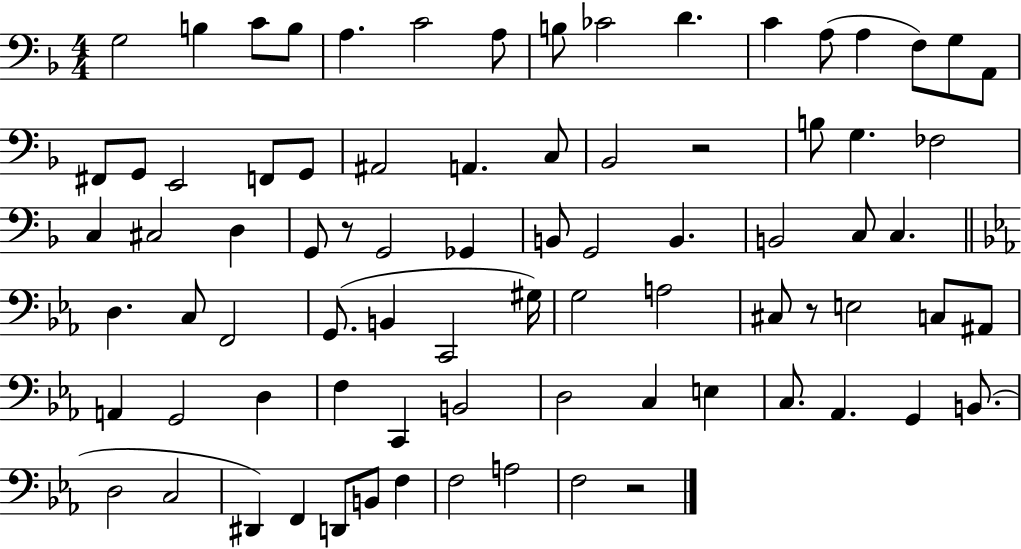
{
  \clef bass
  \numericTimeSignature
  \time 4/4
  \key f \major
  g2 b4 c'8 b8 | a4. c'2 a8 | b8 ces'2 d'4. | c'4 a8( a4 f8) g8 a,8 | \break fis,8 g,8 e,2 f,8 g,8 | ais,2 a,4. c8 | bes,2 r2 | b8 g4. fes2 | \break c4 cis2 d4 | g,8 r8 g,2 ges,4 | b,8 g,2 b,4. | b,2 c8 c4. | \break \bar "||" \break \key ees \major d4. c8 f,2 | g,8.( b,4 c,2 gis16) | g2 a2 | cis8 r8 e2 c8 ais,8 | \break a,4 g,2 d4 | f4 c,4 b,2 | d2 c4 e4 | c8. aes,4. g,4 b,8.( | \break d2 c2 | dis,4) f,4 d,8 b,8 f4 | f2 a2 | f2 r2 | \break \bar "|."
}